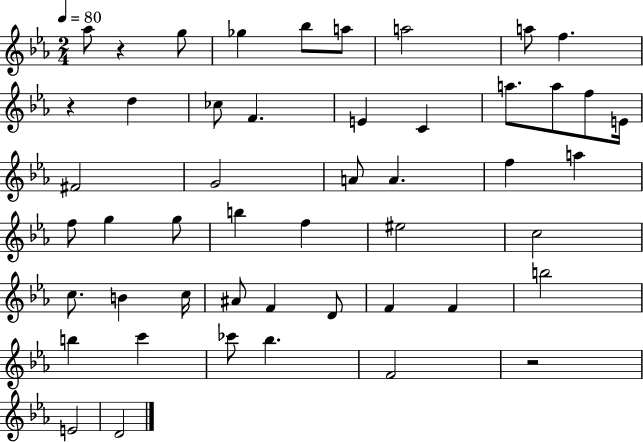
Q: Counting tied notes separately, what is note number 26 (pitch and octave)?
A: G5